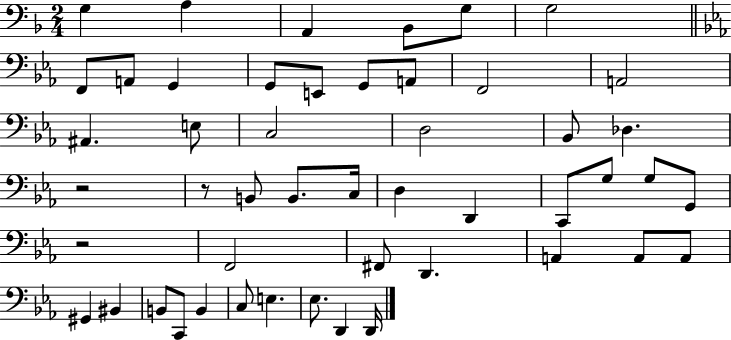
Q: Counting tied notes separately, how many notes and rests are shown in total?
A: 49